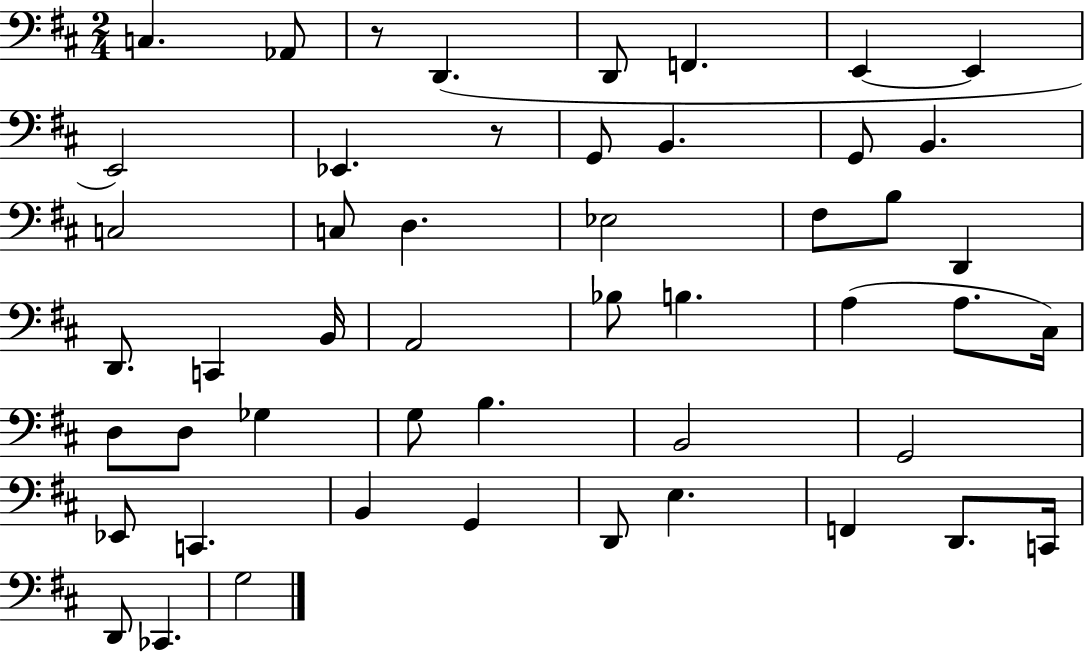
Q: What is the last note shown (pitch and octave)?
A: G3